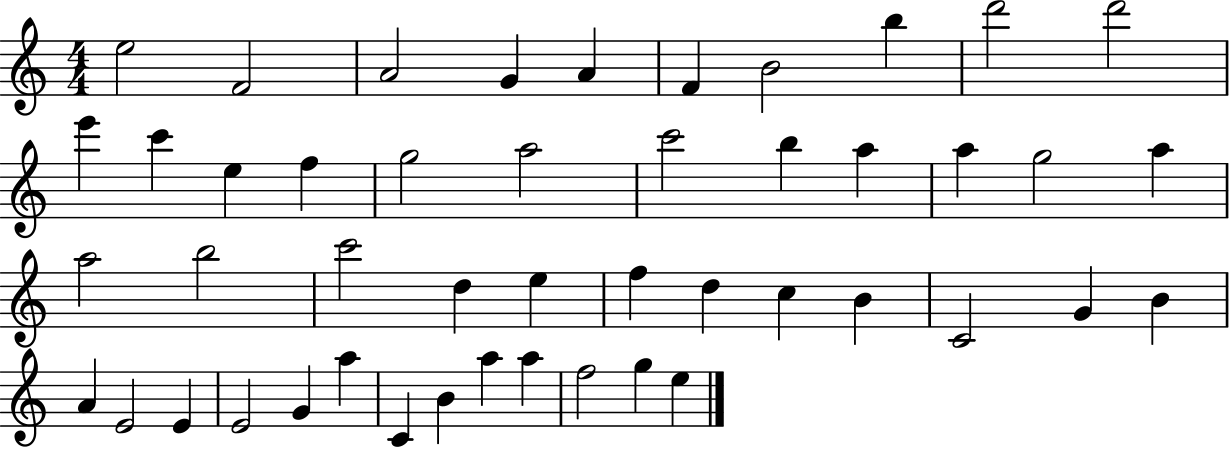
{
  \clef treble
  \numericTimeSignature
  \time 4/4
  \key c \major
  e''2 f'2 | a'2 g'4 a'4 | f'4 b'2 b''4 | d'''2 d'''2 | \break e'''4 c'''4 e''4 f''4 | g''2 a''2 | c'''2 b''4 a''4 | a''4 g''2 a''4 | \break a''2 b''2 | c'''2 d''4 e''4 | f''4 d''4 c''4 b'4 | c'2 g'4 b'4 | \break a'4 e'2 e'4 | e'2 g'4 a''4 | c'4 b'4 a''4 a''4 | f''2 g''4 e''4 | \break \bar "|."
}